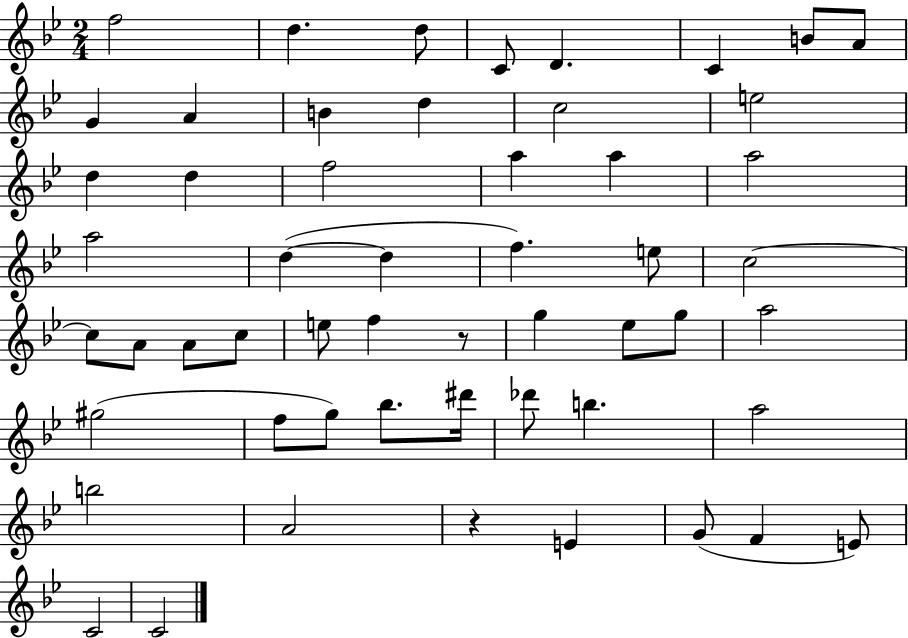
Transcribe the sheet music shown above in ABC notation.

X:1
T:
M:2/4
L:1/8
K:Bb
f4 | d3 d | C D3 | C2 =B A |
G2 A2 | =B2 d2 | c4 | =e4 |
d2 d2 | f4 | a2 a2 | a4 |
a4 | (d2- d2 | f3) =e | c4- |
c A A c | =e f2 z | g2 e g | a4 |
(^g4 | f g) b3/2 ^d'/2 | _d' =b3 | a4 |
=b4 | A4 | z2 =E2 | (G F2 =E) |
C4 | C4 |]